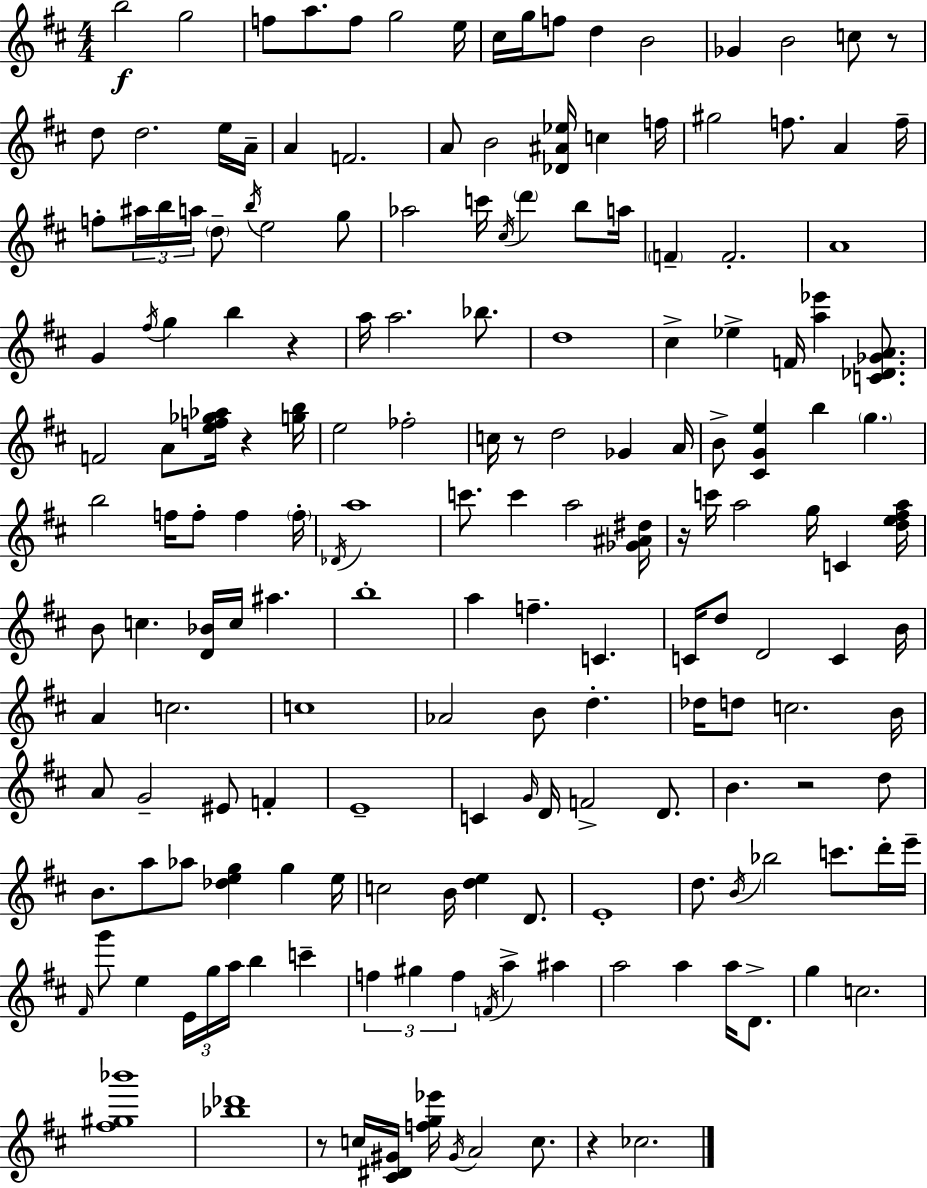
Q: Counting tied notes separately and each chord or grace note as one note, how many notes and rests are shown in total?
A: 180